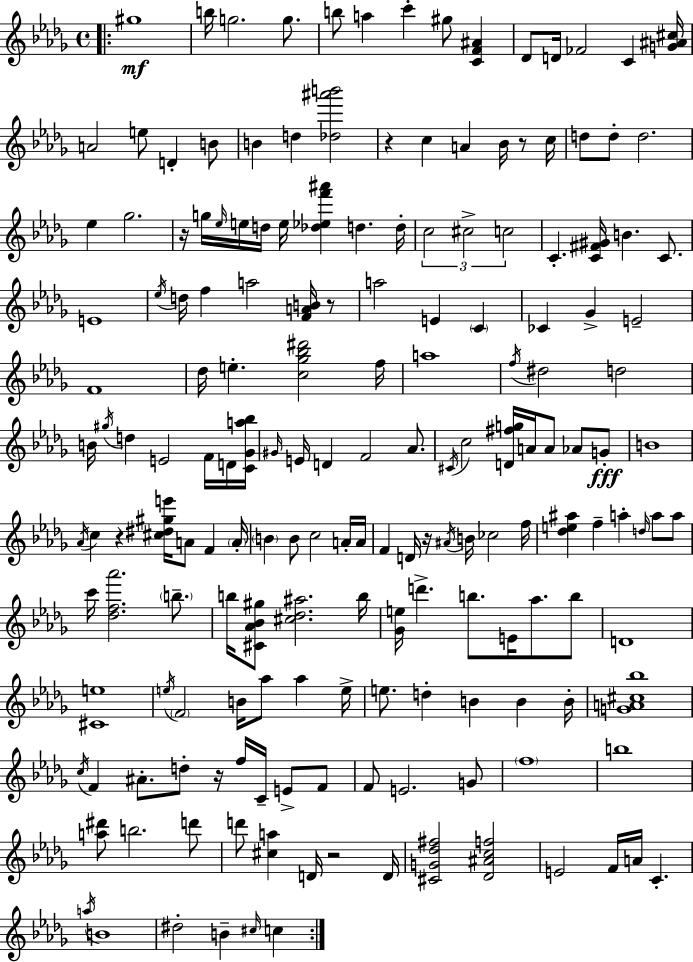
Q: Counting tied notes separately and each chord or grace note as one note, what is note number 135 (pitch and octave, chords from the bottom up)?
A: B4